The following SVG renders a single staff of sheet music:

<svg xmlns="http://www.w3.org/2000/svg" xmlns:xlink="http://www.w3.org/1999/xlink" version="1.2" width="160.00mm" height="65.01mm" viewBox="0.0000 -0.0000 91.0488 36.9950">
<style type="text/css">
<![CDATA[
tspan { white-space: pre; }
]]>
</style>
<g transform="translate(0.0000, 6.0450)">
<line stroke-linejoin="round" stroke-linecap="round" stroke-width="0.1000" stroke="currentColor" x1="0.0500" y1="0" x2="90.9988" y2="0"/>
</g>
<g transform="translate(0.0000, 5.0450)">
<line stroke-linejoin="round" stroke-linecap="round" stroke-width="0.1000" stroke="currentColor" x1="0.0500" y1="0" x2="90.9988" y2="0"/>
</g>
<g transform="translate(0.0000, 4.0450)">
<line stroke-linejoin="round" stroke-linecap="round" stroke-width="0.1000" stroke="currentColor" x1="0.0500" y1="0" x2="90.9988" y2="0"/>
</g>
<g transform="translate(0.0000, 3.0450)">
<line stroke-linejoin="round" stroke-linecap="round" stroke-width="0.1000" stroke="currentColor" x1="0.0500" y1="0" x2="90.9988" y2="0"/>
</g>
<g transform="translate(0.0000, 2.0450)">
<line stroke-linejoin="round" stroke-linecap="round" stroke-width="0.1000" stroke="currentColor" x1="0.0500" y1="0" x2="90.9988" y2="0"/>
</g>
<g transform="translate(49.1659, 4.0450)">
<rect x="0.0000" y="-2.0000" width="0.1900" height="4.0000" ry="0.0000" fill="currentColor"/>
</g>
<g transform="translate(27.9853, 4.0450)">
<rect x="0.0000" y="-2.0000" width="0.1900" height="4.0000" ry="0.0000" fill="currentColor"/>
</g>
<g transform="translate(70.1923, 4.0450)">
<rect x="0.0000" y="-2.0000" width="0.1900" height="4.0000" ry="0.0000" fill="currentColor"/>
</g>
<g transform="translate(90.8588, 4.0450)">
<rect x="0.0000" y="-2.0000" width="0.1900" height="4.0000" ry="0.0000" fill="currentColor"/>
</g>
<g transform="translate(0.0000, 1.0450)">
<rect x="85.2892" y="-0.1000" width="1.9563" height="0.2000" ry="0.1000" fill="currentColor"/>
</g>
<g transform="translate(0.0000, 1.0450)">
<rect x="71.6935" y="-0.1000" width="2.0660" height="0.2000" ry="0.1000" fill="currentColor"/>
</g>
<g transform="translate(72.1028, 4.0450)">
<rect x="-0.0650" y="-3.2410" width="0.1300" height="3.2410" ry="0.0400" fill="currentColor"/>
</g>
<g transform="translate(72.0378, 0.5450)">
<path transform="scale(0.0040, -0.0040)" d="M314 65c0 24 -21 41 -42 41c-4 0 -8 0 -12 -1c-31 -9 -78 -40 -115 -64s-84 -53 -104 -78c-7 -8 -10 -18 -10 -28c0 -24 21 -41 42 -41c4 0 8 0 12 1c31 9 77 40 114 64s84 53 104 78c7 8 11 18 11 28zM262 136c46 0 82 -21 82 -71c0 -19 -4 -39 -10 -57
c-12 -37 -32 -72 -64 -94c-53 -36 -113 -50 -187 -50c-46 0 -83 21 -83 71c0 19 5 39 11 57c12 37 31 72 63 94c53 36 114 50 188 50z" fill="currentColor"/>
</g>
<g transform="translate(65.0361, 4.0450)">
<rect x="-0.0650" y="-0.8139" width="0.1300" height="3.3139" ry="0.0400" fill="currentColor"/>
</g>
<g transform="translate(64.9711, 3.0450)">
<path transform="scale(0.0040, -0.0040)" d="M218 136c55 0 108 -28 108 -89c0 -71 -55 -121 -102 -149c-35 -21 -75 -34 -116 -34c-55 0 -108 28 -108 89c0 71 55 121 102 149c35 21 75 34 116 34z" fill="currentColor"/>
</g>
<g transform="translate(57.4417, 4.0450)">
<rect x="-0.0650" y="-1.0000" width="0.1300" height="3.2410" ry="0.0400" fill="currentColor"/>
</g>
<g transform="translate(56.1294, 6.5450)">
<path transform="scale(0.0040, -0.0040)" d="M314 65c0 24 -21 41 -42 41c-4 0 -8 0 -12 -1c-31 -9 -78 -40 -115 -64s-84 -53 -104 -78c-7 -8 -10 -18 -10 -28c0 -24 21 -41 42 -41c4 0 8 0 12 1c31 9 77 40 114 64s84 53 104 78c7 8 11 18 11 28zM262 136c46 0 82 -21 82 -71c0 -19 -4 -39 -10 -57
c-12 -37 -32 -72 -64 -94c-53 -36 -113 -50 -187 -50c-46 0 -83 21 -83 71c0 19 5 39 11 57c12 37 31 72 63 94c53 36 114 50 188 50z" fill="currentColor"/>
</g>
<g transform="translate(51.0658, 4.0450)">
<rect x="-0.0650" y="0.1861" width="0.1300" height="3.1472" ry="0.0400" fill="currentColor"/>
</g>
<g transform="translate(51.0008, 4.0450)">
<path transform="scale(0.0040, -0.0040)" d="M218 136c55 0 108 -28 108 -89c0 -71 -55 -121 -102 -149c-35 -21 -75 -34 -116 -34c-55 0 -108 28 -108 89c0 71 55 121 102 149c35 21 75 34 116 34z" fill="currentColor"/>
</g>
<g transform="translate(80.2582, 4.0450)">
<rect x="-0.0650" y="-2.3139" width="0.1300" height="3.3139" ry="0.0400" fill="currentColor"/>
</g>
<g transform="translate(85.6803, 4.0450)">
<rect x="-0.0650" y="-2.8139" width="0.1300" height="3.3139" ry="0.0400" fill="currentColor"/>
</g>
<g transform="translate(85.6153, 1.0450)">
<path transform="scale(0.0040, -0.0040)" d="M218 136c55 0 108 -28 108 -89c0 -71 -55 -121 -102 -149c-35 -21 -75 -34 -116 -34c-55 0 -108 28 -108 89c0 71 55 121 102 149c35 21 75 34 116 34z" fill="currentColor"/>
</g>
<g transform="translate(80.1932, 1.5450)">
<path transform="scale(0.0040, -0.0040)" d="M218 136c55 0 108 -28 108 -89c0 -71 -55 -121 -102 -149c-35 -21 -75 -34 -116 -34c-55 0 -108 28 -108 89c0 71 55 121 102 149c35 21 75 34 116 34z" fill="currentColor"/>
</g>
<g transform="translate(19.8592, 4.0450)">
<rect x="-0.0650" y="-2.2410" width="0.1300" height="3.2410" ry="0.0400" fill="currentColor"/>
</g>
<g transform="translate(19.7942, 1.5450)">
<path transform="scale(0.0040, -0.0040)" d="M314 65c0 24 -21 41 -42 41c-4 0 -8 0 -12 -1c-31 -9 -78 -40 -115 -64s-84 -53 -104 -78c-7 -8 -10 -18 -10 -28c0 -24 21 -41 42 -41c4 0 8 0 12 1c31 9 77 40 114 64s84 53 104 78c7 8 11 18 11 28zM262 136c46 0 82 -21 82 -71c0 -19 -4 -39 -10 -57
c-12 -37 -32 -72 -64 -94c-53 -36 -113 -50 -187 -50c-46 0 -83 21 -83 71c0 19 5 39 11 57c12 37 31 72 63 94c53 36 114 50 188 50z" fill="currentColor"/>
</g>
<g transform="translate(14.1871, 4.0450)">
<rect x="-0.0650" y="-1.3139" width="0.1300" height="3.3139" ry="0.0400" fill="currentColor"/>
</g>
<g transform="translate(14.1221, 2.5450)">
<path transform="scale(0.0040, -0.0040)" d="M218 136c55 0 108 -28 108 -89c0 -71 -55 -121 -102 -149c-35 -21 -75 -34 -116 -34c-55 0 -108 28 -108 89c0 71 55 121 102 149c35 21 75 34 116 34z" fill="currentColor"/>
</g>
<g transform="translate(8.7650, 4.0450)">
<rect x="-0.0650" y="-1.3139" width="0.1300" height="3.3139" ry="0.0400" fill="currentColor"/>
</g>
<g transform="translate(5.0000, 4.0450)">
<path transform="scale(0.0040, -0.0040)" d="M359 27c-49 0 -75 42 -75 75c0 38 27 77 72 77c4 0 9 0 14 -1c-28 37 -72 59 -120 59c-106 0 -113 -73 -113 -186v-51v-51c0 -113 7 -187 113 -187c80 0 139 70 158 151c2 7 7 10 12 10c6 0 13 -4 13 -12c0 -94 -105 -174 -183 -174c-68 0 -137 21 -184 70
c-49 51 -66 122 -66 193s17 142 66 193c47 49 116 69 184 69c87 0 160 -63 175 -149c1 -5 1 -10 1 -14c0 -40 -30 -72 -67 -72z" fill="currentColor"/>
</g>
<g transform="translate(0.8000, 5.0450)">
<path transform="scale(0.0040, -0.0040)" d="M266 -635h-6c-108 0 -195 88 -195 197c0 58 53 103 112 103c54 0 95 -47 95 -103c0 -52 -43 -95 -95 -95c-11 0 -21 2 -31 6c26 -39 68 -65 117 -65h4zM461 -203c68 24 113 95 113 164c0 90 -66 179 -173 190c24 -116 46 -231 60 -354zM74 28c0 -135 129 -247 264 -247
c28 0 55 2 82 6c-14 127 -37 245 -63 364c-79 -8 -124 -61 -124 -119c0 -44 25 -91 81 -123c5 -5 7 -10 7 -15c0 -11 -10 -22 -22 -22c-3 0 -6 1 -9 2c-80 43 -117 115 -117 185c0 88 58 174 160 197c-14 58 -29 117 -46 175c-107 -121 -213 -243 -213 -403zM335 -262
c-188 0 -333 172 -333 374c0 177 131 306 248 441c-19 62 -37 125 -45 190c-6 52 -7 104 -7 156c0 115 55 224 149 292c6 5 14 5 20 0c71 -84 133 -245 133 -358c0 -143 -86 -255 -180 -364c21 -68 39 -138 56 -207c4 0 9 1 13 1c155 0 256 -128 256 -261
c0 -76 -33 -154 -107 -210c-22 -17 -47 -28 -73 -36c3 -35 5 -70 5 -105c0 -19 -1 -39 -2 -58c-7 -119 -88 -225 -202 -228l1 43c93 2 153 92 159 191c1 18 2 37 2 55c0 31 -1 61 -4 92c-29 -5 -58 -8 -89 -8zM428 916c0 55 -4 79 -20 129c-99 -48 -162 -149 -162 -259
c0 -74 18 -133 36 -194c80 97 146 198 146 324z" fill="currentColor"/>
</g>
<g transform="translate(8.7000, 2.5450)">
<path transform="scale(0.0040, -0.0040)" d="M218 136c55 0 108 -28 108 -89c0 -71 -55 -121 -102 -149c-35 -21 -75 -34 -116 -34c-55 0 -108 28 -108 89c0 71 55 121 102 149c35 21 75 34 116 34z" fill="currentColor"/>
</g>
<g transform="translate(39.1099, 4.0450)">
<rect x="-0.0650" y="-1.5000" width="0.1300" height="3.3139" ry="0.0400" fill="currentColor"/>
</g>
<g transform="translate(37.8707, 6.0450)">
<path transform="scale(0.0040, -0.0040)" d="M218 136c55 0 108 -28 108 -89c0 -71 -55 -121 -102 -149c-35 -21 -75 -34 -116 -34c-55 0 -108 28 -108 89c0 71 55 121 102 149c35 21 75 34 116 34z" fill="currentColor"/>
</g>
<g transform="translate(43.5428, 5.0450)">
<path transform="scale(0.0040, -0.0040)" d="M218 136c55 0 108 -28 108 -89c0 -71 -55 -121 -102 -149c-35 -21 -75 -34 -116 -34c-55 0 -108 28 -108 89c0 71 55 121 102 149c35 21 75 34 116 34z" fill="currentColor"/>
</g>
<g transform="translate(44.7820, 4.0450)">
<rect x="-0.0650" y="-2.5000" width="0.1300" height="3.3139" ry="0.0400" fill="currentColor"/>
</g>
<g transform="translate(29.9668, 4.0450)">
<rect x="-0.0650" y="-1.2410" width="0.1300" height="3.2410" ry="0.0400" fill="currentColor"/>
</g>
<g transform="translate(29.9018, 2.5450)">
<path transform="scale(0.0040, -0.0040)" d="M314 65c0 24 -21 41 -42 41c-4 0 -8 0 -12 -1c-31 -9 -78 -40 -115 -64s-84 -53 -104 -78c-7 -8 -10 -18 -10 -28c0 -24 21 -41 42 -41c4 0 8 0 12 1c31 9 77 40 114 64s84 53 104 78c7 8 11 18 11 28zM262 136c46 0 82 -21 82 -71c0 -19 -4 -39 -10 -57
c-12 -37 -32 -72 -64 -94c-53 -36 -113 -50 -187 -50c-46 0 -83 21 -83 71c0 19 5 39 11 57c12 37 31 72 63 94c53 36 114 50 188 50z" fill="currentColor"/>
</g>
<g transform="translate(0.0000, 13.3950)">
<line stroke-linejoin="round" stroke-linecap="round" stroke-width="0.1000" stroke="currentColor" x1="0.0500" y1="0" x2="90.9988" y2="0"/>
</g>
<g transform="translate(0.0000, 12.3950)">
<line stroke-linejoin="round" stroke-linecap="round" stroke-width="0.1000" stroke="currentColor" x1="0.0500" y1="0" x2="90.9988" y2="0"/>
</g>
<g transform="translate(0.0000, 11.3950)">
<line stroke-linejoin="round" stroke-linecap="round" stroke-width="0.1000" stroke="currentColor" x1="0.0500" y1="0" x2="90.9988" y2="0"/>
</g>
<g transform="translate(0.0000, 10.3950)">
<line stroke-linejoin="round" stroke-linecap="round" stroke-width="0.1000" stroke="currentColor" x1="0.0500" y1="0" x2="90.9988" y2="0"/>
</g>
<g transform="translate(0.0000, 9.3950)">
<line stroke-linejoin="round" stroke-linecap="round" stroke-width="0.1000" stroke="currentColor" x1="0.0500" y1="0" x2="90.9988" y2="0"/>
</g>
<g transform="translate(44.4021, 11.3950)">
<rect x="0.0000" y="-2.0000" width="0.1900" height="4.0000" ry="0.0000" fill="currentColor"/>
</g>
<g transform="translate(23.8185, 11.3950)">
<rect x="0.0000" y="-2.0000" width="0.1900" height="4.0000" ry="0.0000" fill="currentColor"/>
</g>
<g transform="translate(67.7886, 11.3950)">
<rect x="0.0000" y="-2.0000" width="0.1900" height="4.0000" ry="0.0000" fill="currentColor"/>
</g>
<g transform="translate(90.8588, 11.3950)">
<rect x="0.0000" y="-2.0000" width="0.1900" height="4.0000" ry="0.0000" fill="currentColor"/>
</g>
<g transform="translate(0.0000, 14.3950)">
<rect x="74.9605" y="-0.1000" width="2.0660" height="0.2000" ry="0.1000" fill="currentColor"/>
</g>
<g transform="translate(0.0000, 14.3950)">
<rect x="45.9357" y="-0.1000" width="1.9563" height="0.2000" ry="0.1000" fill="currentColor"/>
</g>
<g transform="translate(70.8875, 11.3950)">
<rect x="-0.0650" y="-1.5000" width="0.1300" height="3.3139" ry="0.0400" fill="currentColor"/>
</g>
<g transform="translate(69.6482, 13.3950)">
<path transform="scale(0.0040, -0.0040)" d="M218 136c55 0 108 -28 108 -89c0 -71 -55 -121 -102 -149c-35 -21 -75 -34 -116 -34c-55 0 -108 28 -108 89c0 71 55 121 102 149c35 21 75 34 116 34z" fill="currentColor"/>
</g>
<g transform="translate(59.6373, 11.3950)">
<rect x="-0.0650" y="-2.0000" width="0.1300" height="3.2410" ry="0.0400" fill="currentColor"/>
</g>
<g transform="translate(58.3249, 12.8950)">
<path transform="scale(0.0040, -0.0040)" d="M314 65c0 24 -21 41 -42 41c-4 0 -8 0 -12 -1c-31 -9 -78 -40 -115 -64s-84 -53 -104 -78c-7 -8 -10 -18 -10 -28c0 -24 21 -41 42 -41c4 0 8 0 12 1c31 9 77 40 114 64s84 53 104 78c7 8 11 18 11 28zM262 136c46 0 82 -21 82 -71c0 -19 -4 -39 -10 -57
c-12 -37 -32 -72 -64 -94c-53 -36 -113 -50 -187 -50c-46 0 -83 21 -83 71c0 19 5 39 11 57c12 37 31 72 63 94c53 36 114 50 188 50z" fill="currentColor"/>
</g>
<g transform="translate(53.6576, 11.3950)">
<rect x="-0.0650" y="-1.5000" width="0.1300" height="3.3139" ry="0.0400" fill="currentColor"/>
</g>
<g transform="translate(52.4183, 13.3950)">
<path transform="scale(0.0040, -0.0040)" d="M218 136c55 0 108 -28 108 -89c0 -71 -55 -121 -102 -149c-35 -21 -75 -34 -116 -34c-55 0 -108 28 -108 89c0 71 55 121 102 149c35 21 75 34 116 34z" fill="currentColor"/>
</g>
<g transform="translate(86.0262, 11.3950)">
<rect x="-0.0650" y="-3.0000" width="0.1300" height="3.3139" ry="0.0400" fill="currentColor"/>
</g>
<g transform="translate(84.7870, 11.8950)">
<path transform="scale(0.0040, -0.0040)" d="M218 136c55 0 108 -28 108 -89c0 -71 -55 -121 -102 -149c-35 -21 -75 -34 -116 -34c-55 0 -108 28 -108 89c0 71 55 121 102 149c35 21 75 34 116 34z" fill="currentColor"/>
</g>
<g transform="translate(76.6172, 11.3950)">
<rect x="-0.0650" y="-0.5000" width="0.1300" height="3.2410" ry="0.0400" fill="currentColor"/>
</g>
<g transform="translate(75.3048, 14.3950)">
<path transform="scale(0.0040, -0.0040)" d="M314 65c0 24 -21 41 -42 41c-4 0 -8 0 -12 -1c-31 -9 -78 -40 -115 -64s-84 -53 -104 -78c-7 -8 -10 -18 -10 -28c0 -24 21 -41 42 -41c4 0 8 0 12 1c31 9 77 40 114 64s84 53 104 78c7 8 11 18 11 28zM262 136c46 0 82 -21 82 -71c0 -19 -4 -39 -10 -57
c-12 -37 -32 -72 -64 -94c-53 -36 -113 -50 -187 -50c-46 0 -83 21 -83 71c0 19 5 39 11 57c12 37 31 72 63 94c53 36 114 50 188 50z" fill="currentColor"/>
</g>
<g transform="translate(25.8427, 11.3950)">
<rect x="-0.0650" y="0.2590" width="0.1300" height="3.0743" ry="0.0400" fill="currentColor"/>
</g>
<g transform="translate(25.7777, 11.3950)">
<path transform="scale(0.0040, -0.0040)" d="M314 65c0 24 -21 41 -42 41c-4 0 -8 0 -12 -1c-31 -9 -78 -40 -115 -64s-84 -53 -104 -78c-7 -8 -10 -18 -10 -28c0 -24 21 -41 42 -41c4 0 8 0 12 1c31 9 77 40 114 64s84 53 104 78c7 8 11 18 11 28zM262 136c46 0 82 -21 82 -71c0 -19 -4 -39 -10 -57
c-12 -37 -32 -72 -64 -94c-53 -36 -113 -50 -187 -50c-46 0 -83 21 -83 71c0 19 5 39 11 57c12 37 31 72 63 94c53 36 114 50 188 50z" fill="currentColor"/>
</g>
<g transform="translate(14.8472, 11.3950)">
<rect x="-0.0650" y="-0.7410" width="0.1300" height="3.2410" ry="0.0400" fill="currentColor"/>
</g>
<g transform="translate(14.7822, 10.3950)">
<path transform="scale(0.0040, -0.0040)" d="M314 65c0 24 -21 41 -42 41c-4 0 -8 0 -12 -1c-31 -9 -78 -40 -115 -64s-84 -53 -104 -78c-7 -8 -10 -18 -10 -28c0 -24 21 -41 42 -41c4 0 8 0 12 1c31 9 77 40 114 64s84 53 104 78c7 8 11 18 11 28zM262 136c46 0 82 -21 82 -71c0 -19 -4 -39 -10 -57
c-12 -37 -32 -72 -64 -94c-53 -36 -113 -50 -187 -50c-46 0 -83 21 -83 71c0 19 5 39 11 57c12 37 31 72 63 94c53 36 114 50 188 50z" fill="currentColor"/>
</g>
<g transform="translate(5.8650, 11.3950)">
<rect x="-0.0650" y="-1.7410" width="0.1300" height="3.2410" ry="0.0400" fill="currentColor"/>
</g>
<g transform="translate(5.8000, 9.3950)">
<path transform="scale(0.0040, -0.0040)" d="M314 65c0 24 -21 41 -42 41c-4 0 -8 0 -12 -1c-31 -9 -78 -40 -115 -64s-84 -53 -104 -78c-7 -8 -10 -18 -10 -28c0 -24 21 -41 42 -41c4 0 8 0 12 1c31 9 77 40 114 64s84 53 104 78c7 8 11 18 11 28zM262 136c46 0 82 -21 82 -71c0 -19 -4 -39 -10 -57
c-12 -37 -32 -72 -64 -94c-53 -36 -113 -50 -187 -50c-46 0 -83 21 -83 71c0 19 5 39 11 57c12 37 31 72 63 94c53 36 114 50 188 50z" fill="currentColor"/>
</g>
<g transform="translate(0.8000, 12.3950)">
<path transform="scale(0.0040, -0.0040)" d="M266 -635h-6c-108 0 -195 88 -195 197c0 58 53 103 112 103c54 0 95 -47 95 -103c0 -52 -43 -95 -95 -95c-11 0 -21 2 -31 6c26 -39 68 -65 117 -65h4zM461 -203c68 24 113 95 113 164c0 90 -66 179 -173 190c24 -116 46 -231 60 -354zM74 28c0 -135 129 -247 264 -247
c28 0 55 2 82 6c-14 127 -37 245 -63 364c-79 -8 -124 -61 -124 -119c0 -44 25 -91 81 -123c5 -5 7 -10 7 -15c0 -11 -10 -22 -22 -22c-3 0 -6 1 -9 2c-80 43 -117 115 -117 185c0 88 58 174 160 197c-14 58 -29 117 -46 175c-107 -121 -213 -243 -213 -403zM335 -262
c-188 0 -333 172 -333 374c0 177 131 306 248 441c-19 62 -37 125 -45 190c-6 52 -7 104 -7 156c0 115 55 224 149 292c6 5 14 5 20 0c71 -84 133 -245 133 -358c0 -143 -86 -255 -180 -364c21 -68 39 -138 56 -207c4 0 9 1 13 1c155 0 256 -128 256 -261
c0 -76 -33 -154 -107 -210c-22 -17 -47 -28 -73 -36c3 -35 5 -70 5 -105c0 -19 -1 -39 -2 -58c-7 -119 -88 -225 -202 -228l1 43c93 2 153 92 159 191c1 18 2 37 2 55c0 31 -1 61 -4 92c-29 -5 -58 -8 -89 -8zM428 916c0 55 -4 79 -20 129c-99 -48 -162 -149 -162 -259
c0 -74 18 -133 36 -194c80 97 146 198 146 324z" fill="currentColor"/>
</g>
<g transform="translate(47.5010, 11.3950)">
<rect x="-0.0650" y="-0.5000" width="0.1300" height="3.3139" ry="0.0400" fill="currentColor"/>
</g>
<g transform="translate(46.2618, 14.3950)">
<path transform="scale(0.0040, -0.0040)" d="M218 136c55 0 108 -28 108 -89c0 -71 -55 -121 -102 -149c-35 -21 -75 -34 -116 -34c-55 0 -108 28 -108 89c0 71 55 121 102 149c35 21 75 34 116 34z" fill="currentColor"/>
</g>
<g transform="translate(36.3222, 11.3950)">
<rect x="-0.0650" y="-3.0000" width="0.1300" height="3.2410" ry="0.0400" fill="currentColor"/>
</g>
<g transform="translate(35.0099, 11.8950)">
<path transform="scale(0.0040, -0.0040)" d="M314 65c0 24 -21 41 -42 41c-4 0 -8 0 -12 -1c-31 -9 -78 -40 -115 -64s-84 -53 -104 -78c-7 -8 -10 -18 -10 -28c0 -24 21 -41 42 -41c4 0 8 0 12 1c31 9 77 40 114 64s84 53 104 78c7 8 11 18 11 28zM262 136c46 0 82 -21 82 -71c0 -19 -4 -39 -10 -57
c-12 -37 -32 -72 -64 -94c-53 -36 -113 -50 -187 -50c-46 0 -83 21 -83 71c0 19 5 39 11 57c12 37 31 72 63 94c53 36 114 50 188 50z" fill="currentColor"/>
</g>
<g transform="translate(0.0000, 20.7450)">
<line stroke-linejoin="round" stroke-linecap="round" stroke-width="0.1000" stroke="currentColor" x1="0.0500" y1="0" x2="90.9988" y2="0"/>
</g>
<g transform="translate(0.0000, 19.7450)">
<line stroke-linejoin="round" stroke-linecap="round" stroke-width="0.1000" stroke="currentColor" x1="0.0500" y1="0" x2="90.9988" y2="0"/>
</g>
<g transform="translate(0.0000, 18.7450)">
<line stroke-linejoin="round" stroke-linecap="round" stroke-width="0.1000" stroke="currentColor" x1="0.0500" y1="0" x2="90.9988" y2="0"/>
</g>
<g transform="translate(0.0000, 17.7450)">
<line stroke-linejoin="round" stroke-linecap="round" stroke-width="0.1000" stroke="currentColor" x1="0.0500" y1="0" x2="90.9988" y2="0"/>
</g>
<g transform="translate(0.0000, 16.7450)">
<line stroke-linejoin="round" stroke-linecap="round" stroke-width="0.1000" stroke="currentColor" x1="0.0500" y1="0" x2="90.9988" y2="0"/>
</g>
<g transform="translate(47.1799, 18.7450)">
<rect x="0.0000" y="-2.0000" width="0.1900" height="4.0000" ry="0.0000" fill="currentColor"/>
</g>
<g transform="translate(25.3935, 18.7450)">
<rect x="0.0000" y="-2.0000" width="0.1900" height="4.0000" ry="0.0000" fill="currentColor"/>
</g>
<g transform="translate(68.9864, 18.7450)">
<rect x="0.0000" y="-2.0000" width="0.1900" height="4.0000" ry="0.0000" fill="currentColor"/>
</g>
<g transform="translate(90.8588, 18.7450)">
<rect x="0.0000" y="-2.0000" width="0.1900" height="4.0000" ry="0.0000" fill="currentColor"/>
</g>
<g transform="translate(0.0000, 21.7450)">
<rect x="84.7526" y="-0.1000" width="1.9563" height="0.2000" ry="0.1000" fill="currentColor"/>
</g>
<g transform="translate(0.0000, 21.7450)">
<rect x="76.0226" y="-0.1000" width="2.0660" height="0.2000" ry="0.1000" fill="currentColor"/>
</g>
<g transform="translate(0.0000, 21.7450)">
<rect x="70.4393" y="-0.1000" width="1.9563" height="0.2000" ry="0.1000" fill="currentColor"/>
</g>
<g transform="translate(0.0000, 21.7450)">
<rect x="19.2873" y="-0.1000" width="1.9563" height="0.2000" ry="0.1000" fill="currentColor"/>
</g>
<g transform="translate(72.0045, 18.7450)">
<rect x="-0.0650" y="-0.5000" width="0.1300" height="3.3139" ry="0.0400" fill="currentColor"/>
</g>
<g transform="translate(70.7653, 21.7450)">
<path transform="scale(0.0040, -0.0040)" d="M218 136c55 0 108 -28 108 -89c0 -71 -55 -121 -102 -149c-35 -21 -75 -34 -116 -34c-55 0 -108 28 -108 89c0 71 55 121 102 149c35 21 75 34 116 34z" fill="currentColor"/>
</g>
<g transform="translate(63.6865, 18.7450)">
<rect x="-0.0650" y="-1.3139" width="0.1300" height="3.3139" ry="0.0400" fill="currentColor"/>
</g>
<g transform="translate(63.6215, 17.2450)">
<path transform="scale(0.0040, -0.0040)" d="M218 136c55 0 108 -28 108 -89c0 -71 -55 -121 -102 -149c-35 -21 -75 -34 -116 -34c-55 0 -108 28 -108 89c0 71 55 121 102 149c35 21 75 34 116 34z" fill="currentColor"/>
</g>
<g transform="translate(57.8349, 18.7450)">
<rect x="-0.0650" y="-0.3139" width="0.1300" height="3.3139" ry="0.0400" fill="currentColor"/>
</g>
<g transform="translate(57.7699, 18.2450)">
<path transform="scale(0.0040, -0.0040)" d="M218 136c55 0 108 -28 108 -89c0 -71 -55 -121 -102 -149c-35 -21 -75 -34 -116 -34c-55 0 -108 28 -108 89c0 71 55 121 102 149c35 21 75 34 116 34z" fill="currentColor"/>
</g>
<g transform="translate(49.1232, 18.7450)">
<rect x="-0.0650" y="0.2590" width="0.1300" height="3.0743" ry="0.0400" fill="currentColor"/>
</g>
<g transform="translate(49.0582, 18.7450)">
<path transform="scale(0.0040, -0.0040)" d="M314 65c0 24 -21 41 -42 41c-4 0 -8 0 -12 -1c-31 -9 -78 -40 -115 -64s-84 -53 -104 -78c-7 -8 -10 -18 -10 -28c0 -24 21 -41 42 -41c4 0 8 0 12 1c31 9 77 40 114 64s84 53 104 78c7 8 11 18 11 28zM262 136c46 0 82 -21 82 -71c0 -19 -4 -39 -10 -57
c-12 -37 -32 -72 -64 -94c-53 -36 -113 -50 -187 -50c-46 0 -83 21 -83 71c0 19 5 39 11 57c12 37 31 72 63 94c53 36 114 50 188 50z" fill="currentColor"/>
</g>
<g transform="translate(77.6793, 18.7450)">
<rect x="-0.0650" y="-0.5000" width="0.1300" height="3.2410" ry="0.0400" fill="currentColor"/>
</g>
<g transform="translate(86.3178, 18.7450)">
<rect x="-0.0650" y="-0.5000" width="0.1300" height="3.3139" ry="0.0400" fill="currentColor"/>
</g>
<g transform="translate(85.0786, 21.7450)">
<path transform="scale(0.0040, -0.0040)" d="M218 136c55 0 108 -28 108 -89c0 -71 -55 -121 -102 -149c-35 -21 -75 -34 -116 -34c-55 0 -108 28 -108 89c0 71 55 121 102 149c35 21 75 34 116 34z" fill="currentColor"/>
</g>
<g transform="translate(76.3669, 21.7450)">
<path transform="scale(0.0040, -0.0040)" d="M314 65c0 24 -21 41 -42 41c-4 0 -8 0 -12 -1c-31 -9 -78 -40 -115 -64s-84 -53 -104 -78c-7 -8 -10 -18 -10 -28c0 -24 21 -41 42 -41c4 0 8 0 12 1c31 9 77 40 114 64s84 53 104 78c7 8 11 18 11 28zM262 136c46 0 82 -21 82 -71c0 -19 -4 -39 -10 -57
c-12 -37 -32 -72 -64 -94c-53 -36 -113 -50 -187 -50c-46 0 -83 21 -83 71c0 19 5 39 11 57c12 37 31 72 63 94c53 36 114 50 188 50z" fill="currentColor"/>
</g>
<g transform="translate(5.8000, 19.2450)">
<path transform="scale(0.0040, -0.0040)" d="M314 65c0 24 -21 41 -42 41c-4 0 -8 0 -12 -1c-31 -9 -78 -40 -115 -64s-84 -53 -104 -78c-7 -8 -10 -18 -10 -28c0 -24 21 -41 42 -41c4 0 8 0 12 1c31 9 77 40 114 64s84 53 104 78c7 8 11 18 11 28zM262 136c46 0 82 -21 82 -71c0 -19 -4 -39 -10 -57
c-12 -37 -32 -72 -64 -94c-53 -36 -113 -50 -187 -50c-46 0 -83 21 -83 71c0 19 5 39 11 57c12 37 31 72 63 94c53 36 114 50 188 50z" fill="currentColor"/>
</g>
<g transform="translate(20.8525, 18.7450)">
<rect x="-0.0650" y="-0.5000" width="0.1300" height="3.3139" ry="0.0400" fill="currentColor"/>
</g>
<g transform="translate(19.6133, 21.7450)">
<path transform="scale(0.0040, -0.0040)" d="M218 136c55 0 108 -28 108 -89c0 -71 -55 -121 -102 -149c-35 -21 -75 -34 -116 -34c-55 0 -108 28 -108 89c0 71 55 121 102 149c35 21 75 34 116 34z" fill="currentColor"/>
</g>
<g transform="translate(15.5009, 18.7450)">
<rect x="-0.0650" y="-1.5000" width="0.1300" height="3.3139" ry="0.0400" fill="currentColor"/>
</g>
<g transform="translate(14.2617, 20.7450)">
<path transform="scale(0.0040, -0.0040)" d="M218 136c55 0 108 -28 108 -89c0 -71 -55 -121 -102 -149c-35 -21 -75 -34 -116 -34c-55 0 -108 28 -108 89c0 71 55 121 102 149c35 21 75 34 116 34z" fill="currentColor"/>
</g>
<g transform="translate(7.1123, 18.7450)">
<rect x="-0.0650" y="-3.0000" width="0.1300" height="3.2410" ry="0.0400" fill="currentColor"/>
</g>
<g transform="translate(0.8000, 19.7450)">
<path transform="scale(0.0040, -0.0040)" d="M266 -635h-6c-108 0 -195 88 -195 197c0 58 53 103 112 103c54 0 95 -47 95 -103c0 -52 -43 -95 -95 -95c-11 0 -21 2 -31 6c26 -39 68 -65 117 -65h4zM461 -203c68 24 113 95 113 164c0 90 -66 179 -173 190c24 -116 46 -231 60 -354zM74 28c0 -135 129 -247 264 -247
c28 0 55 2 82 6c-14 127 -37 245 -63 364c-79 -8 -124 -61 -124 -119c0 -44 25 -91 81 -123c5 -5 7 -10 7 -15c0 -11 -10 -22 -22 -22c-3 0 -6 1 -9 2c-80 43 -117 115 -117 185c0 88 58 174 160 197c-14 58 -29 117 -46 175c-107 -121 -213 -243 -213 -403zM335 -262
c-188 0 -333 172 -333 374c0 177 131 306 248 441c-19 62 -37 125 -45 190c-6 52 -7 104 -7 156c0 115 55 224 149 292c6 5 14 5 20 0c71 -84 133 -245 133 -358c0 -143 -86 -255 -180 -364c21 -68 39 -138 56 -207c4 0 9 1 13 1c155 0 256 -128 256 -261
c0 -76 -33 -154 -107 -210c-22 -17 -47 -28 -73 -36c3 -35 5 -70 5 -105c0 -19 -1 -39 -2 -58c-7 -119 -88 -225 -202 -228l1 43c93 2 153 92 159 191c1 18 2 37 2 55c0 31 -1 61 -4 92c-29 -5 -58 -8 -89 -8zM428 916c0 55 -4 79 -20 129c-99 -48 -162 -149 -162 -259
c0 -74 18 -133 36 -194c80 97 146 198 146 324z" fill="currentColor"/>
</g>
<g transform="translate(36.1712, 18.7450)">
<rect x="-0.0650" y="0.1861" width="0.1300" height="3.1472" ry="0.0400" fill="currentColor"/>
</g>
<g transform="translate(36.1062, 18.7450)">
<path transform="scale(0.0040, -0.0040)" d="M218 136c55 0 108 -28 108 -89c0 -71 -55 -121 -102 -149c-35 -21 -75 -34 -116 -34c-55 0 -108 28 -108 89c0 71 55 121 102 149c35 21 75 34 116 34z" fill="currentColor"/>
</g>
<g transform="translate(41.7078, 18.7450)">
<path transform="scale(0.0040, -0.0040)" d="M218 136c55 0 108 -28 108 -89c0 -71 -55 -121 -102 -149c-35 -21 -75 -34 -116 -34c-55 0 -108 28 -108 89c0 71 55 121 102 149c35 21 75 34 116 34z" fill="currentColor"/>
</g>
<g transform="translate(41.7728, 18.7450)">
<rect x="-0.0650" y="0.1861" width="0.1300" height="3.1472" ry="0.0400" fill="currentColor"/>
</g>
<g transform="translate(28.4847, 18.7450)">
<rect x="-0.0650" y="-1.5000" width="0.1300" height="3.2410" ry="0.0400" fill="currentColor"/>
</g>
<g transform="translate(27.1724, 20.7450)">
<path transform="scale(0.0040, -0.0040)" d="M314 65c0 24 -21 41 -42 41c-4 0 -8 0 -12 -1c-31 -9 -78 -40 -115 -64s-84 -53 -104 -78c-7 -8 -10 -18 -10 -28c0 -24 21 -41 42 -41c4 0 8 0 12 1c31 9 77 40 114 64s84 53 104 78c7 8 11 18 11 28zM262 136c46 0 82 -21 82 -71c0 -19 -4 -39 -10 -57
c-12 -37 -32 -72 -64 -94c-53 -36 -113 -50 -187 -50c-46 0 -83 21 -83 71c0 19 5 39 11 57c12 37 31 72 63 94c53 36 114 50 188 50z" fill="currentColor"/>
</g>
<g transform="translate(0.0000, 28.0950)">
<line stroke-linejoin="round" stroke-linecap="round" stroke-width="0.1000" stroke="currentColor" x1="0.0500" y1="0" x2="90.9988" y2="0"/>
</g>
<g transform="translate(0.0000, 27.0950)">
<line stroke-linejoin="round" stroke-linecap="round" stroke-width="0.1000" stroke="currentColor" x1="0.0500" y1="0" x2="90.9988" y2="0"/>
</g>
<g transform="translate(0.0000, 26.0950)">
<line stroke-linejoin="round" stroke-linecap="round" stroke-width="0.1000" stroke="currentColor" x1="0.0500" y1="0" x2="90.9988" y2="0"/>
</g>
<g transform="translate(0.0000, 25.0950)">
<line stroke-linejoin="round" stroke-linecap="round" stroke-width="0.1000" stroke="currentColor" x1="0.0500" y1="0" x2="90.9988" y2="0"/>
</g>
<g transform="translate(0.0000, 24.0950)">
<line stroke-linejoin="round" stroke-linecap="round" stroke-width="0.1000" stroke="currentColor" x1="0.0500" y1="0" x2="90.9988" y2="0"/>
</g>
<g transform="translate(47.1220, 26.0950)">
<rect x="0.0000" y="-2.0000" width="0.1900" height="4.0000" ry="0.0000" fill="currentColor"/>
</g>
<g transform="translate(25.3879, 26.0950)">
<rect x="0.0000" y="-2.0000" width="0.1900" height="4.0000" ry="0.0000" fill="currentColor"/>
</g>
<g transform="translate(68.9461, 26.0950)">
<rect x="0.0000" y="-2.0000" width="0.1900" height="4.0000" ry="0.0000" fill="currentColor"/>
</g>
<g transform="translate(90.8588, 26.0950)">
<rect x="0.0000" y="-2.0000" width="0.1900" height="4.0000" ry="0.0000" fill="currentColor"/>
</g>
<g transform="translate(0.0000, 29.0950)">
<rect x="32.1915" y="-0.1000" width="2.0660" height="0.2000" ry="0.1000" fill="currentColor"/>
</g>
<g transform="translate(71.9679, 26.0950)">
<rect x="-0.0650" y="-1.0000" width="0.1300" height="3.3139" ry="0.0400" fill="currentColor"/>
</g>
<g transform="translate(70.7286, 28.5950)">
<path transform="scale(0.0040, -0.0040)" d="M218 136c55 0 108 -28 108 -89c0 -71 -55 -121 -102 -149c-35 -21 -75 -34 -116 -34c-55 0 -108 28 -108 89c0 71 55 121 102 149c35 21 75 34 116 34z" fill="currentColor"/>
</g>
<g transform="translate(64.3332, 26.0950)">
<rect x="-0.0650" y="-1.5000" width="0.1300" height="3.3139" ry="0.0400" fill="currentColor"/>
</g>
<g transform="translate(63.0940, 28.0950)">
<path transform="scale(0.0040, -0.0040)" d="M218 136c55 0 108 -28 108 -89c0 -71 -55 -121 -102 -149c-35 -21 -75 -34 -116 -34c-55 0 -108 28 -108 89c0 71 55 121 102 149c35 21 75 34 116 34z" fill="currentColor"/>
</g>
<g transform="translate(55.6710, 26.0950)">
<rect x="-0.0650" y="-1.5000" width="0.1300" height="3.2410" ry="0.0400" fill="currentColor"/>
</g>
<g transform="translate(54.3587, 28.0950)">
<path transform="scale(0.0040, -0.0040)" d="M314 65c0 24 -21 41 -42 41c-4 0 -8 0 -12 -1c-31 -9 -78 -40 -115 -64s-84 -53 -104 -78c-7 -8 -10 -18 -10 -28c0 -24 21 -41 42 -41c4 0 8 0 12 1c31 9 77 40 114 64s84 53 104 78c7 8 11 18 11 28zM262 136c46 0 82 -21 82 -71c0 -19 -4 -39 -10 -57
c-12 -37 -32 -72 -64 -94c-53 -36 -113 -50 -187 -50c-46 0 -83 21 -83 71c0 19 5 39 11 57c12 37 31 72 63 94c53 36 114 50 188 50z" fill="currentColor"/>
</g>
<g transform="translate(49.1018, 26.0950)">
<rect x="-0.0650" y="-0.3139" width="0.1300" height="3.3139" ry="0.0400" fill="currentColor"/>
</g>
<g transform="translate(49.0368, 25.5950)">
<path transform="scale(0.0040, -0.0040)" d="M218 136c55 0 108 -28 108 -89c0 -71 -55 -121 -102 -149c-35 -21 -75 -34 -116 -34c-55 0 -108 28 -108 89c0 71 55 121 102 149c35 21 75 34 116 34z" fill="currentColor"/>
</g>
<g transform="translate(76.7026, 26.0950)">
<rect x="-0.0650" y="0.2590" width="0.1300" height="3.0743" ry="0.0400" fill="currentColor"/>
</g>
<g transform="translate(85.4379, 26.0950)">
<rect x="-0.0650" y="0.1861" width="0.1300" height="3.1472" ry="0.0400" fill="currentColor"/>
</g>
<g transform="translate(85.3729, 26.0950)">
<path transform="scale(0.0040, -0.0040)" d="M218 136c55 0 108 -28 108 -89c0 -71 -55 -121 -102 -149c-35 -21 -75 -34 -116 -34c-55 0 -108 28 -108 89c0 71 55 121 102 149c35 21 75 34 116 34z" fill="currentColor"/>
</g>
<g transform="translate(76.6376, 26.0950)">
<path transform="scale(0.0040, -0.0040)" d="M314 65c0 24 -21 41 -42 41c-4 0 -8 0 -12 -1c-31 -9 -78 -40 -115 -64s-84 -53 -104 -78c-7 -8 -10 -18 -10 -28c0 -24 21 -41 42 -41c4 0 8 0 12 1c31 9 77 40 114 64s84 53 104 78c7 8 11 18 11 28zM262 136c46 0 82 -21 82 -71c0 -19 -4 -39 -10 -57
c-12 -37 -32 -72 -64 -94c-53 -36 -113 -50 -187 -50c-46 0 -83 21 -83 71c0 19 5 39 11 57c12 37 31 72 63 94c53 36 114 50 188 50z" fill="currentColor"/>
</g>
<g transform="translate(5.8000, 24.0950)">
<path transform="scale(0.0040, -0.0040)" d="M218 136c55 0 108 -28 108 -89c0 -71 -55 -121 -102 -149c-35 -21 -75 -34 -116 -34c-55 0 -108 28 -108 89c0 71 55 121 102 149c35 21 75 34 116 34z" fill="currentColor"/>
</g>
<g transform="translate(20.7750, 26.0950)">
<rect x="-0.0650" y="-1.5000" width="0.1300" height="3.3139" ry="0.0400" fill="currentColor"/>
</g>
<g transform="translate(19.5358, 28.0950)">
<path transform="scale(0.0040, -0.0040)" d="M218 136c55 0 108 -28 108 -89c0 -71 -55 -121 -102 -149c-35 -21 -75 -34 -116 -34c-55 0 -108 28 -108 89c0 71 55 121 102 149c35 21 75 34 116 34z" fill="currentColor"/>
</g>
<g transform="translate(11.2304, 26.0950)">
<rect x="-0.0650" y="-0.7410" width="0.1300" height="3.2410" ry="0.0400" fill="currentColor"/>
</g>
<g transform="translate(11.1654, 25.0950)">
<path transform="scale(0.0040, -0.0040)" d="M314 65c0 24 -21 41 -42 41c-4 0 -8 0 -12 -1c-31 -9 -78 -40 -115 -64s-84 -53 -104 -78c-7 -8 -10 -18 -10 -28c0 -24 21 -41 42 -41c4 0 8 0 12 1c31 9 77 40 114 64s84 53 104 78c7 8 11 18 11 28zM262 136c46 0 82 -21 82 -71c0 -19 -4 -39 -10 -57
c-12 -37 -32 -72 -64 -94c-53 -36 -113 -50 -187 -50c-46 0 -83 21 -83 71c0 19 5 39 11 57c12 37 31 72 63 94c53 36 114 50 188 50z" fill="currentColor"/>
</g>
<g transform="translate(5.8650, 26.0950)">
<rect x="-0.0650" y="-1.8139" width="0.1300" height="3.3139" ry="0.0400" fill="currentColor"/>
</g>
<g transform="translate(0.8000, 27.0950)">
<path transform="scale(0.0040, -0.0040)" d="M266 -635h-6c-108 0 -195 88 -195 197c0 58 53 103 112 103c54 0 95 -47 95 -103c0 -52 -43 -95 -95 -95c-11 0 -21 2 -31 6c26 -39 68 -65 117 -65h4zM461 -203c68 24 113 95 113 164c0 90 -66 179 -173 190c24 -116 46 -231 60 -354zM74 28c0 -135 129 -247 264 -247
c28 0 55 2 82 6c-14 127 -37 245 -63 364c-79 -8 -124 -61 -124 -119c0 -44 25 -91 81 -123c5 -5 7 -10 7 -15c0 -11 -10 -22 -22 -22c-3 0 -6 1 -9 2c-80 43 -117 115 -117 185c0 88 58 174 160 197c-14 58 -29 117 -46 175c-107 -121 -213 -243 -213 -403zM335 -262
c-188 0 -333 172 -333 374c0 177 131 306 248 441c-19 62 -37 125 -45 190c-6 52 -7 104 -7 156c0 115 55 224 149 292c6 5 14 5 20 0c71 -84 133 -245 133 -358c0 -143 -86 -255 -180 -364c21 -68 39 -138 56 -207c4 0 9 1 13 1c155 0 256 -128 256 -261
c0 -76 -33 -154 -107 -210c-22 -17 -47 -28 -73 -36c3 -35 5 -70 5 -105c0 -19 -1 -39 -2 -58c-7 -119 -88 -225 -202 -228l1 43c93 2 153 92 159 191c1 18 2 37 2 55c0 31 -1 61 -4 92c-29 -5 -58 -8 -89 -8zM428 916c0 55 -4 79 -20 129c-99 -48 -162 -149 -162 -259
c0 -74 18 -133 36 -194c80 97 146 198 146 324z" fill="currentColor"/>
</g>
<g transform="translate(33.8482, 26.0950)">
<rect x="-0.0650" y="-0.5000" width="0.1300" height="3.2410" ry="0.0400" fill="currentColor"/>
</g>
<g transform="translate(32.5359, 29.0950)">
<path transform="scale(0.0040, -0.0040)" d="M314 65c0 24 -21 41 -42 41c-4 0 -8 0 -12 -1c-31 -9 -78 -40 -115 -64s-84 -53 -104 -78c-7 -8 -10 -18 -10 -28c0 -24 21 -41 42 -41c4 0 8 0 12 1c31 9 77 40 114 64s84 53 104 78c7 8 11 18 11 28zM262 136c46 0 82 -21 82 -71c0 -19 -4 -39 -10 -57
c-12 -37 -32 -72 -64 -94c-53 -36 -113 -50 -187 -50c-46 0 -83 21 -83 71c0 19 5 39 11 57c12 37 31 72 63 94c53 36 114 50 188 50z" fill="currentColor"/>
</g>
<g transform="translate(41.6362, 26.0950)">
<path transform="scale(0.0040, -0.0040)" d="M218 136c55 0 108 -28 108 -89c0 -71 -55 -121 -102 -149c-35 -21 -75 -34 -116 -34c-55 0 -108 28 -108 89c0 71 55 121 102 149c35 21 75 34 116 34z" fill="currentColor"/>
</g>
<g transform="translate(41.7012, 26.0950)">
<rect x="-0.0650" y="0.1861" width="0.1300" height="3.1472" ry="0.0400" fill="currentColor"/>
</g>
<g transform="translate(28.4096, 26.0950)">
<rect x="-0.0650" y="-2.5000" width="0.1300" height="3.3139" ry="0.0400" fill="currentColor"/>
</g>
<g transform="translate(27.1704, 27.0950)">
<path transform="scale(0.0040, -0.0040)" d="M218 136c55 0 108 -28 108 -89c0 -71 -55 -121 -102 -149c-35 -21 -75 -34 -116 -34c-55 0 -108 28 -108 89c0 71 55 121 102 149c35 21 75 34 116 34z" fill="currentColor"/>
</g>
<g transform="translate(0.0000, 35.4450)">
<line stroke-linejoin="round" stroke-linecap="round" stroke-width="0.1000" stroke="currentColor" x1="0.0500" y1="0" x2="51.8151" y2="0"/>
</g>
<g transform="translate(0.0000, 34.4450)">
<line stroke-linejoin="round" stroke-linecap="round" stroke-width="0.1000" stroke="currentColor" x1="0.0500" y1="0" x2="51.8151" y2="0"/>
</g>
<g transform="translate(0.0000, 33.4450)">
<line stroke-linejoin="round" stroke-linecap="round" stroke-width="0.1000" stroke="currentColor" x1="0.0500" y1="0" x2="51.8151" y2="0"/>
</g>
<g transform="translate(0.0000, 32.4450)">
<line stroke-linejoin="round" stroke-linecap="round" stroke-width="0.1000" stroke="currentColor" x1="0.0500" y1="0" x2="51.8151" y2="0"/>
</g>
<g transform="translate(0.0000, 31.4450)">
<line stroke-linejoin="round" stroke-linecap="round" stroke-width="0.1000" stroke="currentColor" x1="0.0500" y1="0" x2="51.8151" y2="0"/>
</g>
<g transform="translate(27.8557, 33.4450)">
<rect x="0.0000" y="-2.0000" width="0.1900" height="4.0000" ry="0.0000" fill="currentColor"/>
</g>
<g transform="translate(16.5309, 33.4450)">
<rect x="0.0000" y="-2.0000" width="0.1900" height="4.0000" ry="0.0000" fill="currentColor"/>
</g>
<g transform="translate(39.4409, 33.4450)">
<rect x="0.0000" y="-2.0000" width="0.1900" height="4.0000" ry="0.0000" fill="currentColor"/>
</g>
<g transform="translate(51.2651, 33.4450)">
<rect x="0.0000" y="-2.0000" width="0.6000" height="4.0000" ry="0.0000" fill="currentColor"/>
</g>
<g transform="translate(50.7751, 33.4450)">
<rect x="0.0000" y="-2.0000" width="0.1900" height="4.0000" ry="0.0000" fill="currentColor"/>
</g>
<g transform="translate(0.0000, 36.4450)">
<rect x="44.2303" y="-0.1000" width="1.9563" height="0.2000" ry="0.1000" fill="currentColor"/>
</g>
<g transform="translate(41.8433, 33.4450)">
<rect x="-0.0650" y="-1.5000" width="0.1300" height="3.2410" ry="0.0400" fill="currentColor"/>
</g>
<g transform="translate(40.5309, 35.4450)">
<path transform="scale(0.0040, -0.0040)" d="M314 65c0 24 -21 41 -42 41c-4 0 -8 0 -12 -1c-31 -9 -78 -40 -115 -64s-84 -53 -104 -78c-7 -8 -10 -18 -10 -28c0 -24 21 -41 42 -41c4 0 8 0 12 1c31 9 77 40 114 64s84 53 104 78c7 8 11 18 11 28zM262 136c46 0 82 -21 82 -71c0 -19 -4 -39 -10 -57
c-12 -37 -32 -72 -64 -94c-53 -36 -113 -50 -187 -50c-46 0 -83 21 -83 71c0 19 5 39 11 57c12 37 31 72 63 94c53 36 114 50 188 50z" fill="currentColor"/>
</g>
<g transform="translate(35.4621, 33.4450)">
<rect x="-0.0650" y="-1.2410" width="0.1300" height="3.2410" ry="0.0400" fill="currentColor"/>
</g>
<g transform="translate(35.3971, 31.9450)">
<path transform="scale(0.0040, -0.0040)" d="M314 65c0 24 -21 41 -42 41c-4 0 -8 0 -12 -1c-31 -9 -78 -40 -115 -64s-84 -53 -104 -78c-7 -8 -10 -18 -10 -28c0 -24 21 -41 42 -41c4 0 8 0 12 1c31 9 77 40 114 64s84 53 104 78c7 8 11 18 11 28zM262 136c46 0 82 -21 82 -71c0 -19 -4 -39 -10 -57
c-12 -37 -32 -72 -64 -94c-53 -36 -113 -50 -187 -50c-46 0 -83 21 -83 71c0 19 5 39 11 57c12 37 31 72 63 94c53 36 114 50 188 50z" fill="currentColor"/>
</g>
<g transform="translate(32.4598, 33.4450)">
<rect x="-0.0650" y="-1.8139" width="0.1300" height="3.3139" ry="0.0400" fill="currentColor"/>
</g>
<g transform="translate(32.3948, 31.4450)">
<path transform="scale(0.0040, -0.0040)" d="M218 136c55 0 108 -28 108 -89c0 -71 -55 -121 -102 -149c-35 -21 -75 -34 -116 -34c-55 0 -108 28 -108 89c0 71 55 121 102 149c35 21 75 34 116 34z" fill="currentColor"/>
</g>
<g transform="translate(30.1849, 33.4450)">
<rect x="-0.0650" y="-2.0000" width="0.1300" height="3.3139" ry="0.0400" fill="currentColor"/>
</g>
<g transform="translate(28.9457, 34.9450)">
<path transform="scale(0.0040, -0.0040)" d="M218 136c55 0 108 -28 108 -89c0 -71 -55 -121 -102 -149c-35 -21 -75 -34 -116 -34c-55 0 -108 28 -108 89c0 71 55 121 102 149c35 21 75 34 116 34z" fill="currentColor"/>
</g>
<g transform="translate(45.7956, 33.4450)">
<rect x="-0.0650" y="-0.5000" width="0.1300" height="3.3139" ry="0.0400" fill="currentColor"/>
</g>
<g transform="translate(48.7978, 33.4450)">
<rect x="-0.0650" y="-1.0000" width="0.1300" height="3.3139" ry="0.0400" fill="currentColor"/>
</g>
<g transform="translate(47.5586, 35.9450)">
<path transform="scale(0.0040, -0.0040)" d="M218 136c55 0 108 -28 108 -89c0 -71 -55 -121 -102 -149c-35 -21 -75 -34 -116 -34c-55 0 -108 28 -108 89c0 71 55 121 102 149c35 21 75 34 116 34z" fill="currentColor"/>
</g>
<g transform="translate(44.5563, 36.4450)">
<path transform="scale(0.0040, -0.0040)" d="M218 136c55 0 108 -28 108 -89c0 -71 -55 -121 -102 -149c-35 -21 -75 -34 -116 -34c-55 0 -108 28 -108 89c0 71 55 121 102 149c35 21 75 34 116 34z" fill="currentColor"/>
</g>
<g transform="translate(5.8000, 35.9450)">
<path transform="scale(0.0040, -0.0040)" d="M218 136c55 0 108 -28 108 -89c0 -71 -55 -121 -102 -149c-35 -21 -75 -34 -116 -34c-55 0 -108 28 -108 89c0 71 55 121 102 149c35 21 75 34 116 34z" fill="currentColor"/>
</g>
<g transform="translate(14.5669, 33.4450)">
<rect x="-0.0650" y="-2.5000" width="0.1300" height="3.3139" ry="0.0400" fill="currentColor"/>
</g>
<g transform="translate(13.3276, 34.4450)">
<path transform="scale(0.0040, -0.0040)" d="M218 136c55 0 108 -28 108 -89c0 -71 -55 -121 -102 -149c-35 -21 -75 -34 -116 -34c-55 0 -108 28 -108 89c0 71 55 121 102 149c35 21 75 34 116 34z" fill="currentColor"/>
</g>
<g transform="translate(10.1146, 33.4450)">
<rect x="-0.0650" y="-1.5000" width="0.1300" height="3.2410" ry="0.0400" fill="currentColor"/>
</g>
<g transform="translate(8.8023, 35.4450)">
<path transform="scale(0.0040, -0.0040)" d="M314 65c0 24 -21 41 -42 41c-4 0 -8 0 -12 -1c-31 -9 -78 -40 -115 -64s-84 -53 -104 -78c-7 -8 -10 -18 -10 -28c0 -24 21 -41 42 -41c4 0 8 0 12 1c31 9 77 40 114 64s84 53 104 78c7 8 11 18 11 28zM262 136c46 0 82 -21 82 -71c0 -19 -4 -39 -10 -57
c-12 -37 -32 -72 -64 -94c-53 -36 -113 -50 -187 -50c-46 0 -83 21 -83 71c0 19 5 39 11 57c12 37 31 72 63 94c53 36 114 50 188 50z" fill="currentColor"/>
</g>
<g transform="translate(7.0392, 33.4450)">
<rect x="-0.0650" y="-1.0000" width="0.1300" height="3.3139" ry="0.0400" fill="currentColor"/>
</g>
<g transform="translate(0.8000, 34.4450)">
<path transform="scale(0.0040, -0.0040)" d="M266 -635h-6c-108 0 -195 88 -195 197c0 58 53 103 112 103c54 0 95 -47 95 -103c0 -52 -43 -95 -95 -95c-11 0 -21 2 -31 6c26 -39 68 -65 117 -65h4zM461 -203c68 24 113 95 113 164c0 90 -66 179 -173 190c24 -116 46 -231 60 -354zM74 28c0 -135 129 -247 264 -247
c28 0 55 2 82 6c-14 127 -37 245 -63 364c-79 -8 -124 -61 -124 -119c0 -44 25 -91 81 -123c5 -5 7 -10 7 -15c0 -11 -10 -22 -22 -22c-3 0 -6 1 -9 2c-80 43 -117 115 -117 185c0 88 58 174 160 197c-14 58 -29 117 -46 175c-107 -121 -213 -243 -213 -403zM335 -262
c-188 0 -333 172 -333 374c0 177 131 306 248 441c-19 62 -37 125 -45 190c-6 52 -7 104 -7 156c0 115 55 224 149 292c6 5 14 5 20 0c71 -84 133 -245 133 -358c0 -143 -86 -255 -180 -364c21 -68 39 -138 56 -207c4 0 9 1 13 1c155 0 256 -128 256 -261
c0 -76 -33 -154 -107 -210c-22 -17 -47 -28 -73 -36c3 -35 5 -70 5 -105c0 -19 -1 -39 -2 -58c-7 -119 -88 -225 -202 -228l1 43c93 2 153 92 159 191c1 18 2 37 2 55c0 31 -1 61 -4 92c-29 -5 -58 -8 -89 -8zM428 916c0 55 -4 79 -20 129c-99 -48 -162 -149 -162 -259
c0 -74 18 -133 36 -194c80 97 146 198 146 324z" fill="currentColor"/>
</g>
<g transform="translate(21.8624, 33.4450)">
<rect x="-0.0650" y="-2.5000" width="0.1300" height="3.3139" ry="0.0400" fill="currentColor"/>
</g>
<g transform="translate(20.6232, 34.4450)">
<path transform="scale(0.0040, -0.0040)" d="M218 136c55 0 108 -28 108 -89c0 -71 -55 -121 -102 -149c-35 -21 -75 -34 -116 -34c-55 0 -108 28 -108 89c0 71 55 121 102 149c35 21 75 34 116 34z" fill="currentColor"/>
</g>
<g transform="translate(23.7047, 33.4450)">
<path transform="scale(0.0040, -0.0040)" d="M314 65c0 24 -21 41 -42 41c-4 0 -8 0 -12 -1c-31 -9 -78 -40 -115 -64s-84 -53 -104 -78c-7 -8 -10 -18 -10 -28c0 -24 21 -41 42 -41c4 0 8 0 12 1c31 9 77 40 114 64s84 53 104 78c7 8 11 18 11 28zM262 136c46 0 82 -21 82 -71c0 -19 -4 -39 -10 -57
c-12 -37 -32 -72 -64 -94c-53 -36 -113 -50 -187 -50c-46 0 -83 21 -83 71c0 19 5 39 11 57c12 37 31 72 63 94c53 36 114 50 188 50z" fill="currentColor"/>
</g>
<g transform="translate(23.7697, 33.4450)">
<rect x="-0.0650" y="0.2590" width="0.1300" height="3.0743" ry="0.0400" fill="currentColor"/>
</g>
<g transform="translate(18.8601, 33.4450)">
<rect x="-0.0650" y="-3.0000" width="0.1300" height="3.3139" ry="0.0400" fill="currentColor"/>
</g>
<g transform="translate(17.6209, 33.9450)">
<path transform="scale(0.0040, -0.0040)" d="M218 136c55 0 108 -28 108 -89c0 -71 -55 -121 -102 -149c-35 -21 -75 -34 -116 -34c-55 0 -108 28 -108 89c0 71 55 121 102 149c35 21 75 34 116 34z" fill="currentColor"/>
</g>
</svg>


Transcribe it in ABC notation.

X:1
T:
M:C
L:1/8
K:C
e2 e2 g4 | e4 E2 G2 | B2 D4 d2 | b4 g2 a2 |
f4 d4 | B4 A4 | C2 E2 F4 | E2 C4 A2 |
A4 E2 C2 | E4 B2 B2 | B4 c2 e2 | C2 C4 C2 |
f2 d4 E2 | G2 C4 B2 | c2 E4 E2 | D2 B4 B2 |
D2 E4 G2 | A2 G2 B4 | F2 f2 e4 | E4 C2 D2 |]